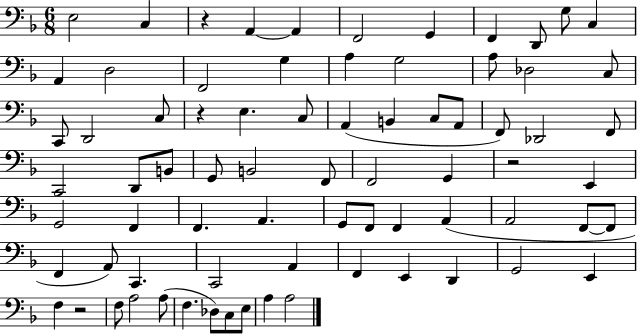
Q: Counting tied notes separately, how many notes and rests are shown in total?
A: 75